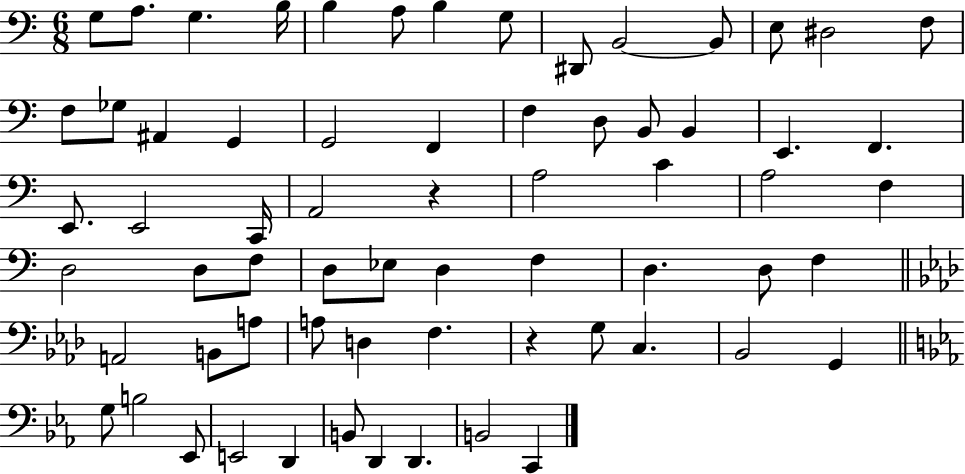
{
  \clef bass
  \numericTimeSignature
  \time 6/8
  \key c \major
  g8 a8. g4. b16 | b4 a8 b4 g8 | dis,8 b,2~ b,8 | e8 dis2 f8 | \break f8 ges8 ais,4 g,4 | g,2 f,4 | f4 d8 b,8 b,4 | e,4. f,4. | \break e,8. e,2 c,16 | a,2 r4 | a2 c'4 | a2 f4 | \break d2 d8 f8 | d8 ees8 d4 f4 | d4. d8 f4 | \bar "||" \break \key aes \major a,2 b,8 a8 | a8 d4 f4. | r4 g8 c4. | bes,2 g,4 | \break \bar "||" \break \key ees \major g8 b2 ees,8 | e,2 d,4 | b,8 d,4 d,4. | b,2 c,4 | \break \bar "|."
}